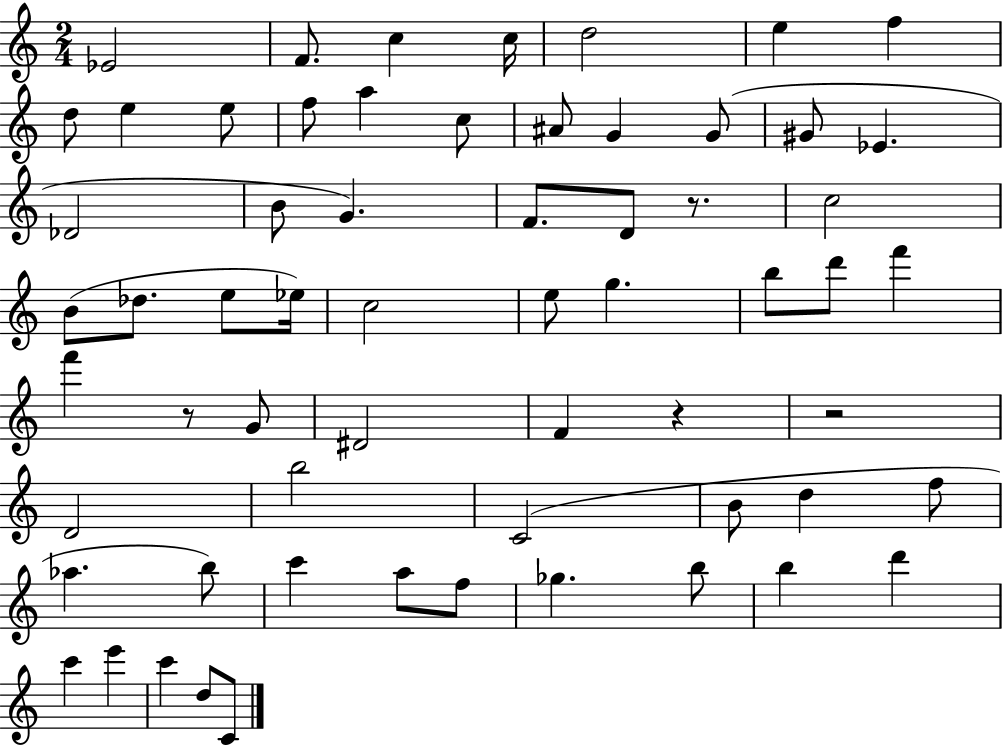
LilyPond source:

{
  \clef treble
  \numericTimeSignature
  \time 2/4
  \key c \major
  ees'2 | f'8. c''4 c''16 | d''2 | e''4 f''4 | \break d''8 e''4 e''8 | f''8 a''4 c''8 | ais'8 g'4 g'8( | gis'8 ees'4. | \break des'2 | b'8 g'4.) | f'8. d'8 r8. | c''2 | \break b'8( des''8. e''8 ees''16) | c''2 | e''8 g''4. | b''8 d'''8 f'''4 | \break f'''4 r8 g'8 | dis'2 | f'4 r4 | r2 | \break d'2 | b''2 | c'2( | b'8 d''4 f''8 | \break aes''4. b''8) | c'''4 a''8 f''8 | ges''4. b''8 | b''4 d'''4 | \break c'''4 e'''4 | c'''4 d''8 c'8 | \bar "|."
}